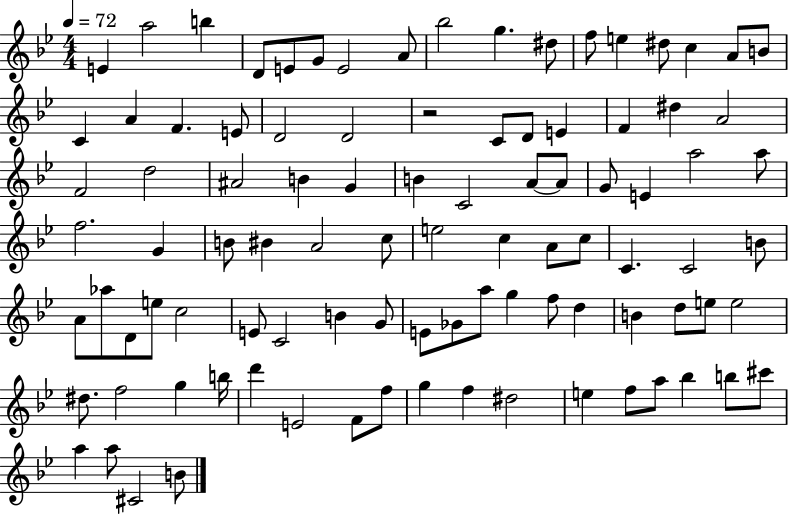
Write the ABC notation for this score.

X:1
T:
M:4/4
L:1/8
Q:1/4=72
K:Bb
=E2 a4 =b2 | D =E G =E4 A | b4 g3 ^d | f =e2 ^d c2 A =B |
C2 A2 F3 =E | D4 D4 | z4 C D =E2 | F2 ^d2 A4 |
F4 d4 | ^A4 =B2 G2 | =B2 C4 A- A | G =E2 a4 a |
f6 G2 | =B ^B2 A4 c | =e4 c2 A c | C3 C4 =B |
A _a D =e c4 | =E C4 =B2 G | =E _G a =g2 f d2 | =B2 d =e =e4 |
^d3/2 f4 g2 =b/2 | d'2 =E4 F f | g2 f2 ^d4 | =e2 f a b2 =b ^c' |
a2 a ^C4 =B |]